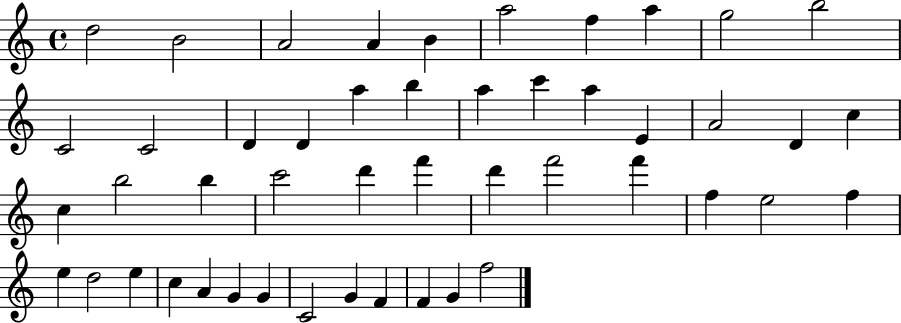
D5/h B4/h A4/h A4/q B4/q A5/h F5/q A5/q G5/h B5/h C4/h C4/h D4/q D4/q A5/q B5/q A5/q C6/q A5/q E4/q A4/h D4/q C5/q C5/q B5/h B5/q C6/h D6/q F6/q D6/q F6/h F6/q F5/q E5/h F5/q E5/q D5/h E5/q C5/q A4/q G4/q G4/q C4/h G4/q F4/q F4/q G4/q F5/h